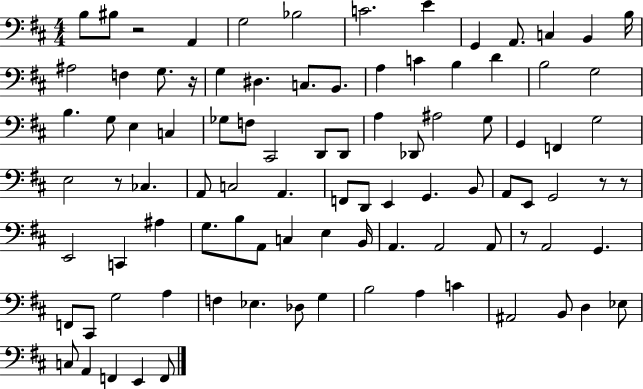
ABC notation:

X:1
T:
M:4/4
L:1/8
K:D clef=bass
B, ^B, z4 A,,2 | G,4 _B,4 | =C6 E2 | G,,2 A,,3/2 =C,2 B,,2 B,/2 |
^A,4 =F,2 G,3/2 z/2 | G,2 ^D,3 =C,3/2 B,,3/2 | A,2 =C2 B,2 D2 | B,4 G,4 |
B,3 G, E,2 =C,2 | _G, =F, C,,4 D,, D,, | A,2 _D,, ^A,4 G, | G,,2 =F,,2 G,4 |
E,4 z _C,3 | A,, =C,4 A,,3 | =F,, D,, E,,2 G,,3 B,, | A,, E,, G,,4 z z |
E,,4 =C,,2 ^A,2 | G,3/2 B, A,, =C,2 E,2 B,,/2 | A,,3 A,,4 A,, | z A,,4 G,,3 |
=F,, C,, G,4 A,2 | =F,2 _E,3 _D, G,2 | B,4 A,2 =C2 | ^A,,4 B,, D,2 _E, |
=C, A,,2 =F,,2 E,,2 =F,, |]